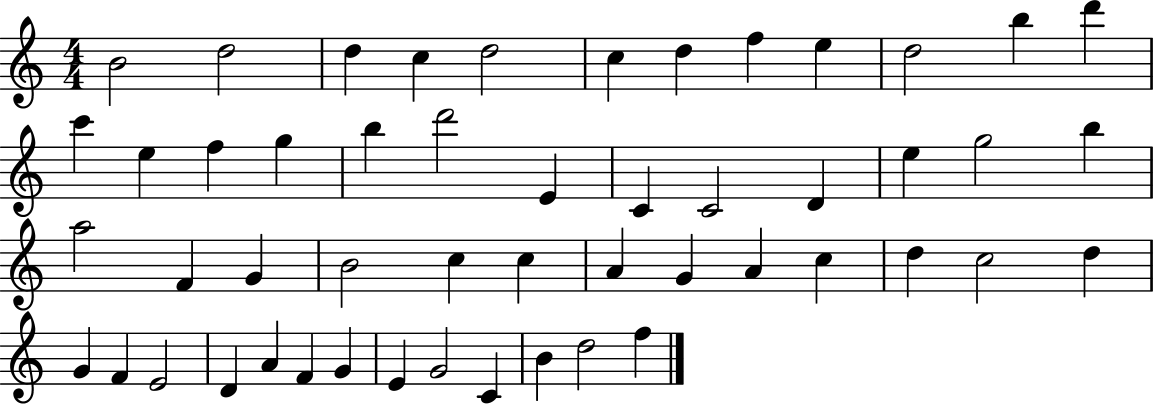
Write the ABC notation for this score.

X:1
T:
M:4/4
L:1/8
K:C
B4 d4 | d2 c2 d4 | c2 d2 f2 e2 | d4 b2 d'2 |
c'2 e2 f2 g2 | b2 d'4 E2 | C2 C4 D2 | e2 g4 b2 |
a4 F2 G2 | B4 c2 c2 | A2 G2 A2 c2 | d2 c4 d2 |
G2 F2 E4 | D2 A2 F2 G2 | E2 G4 C2 | B2 d4 f2 |]